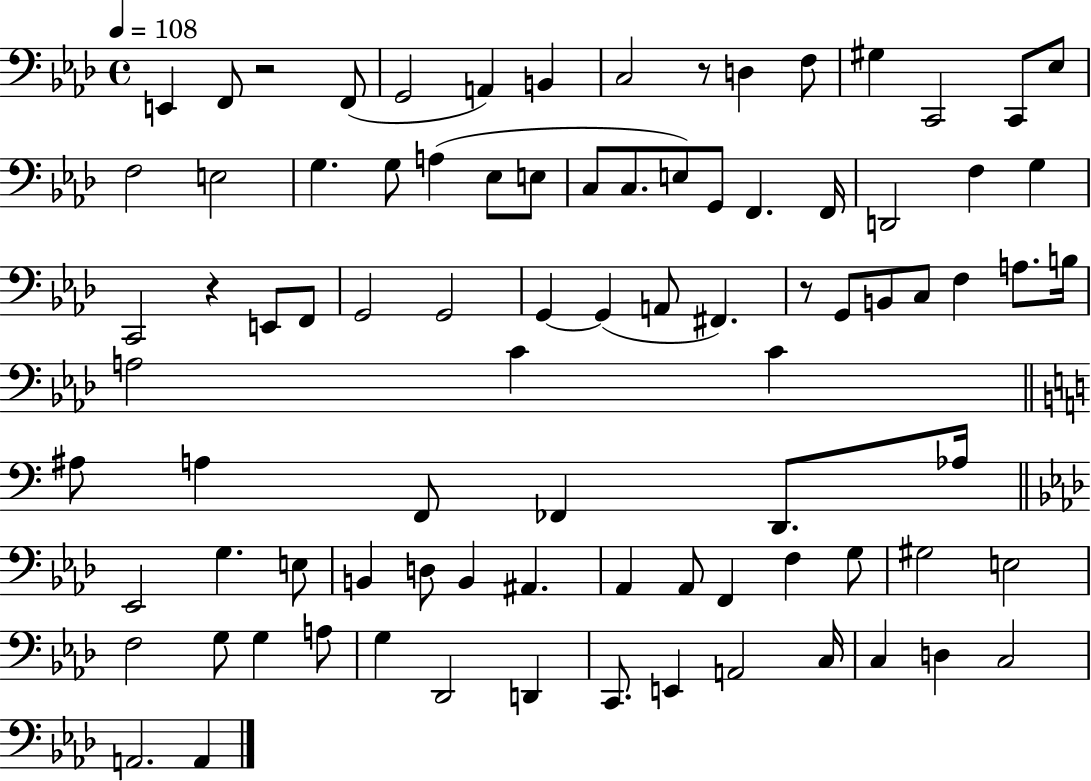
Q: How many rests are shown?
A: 4